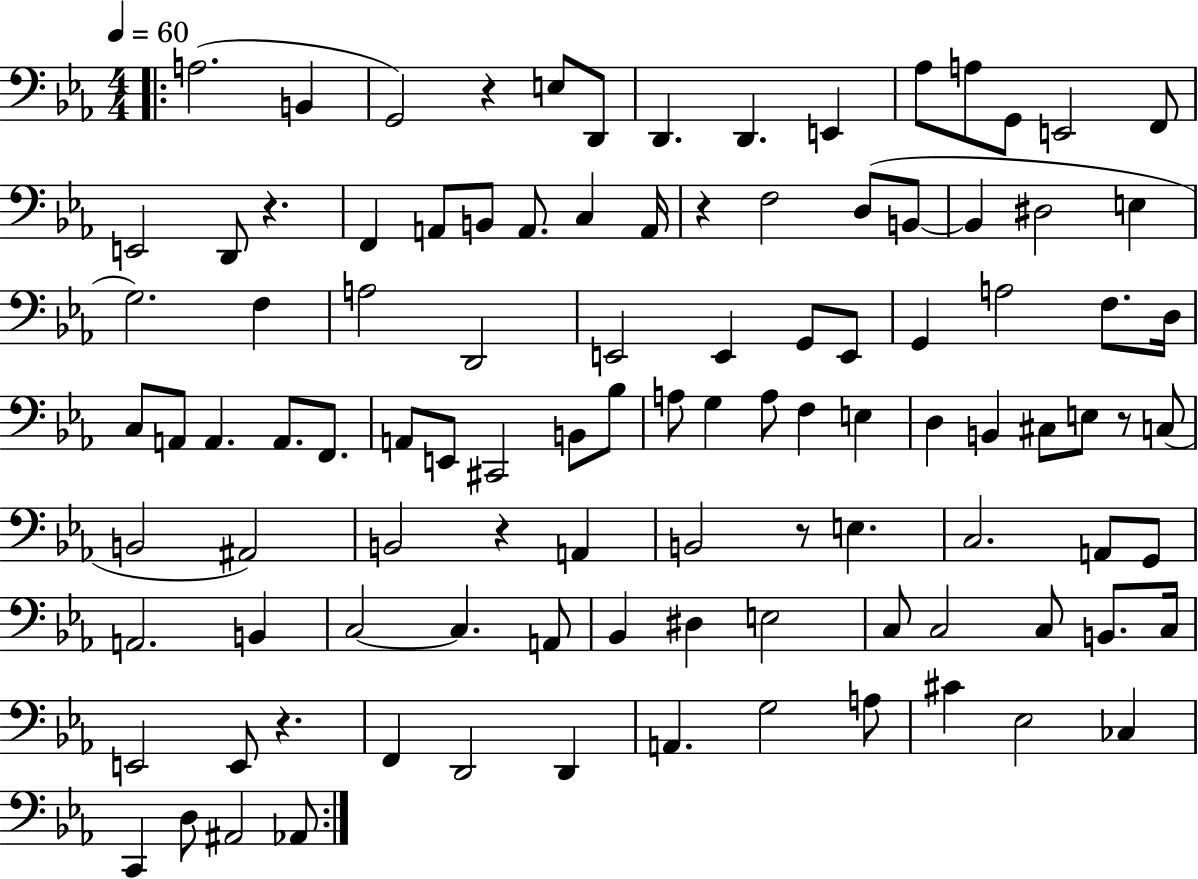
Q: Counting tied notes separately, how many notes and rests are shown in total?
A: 103